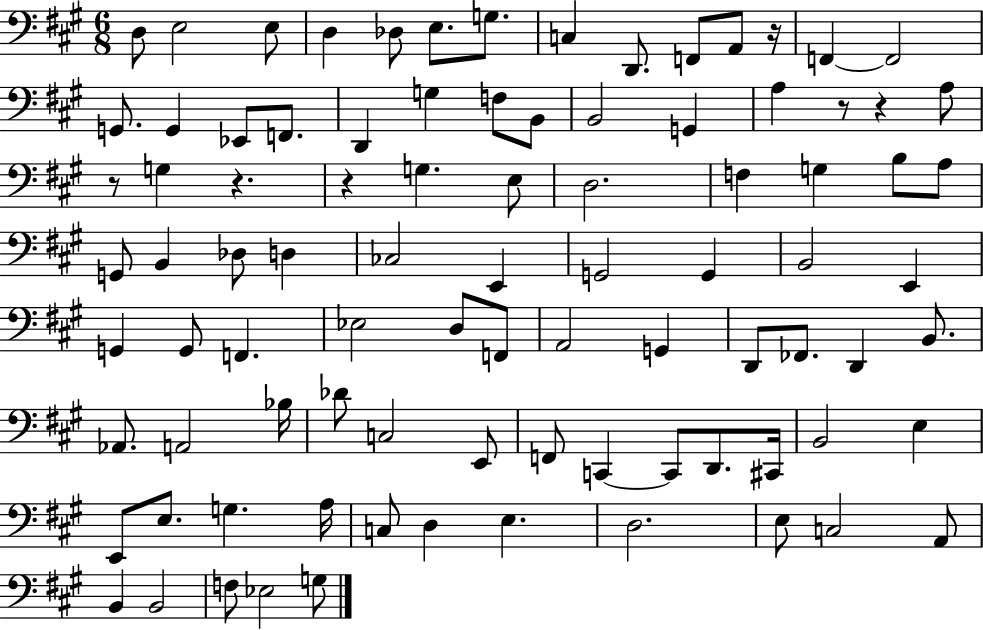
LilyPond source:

{
  \clef bass
  \numericTimeSignature
  \time 6/8
  \key a \major
  d8 e2 e8 | d4 des8 e8. g8. | c4 d,8. f,8 a,8 r16 | f,4~ f,2 | \break g,8. g,4 ees,8 f,8. | d,4 g4 f8 b,8 | b,2 g,4 | a4 r8 r4 a8 | \break r8 g4 r4. | r4 g4. e8 | d2. | f4 g4 b8 a8 | \break g,8 b,4 des8 d4 | ces2 e,4 | g,2 g,4 | b,2 e,4 | \break g,4 g,8 f,4. | ees2 d8 f,8 | a,2 g,4 | d,8 fes,8. d,4 b,8. | \break aes,8. a,2 bes16 | des'8 c2 e,8 | f,8 c,4~ c,8 d,8. cis,16 | b,2 e4 | \break e,8 e8. g4. a16 | c8 d4 e4. | d2. | e8 c2 a,8 | \break b,4 b,2 | f8 ees2 g8 | \bar "|."
}